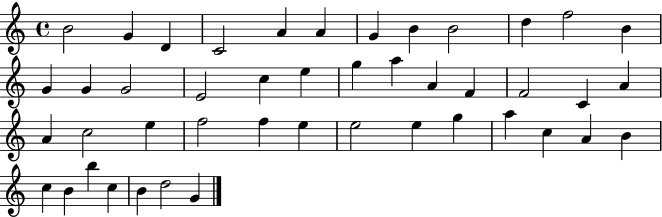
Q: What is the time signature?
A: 4/4